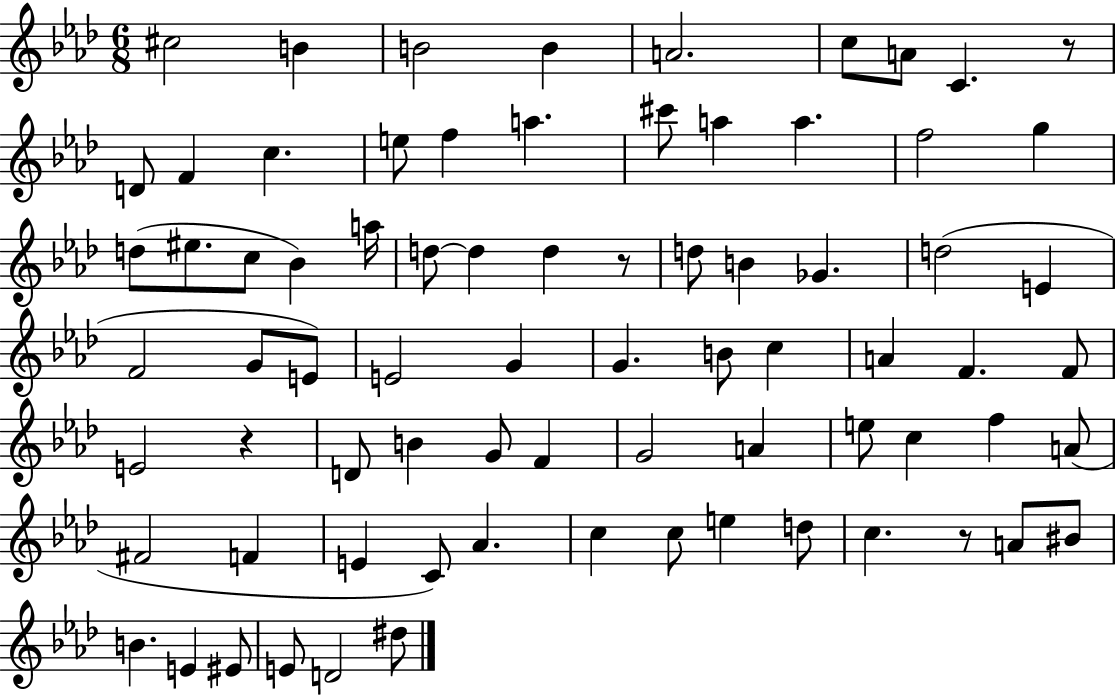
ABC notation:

X:1
T:
M:6/8
L:1/8
K:Ab
^c4 =B2 | =B4 =B2 | =A6 | c =A C3 z |
=D F2 c3 | =e f2 =a3 | ^c' =a2 =a3 | f4 g2 |
(=d ^e3/2 c B2) =a/2 | =d- =d2 =d2 z | =d =B2 _G3 | (=d4 =E2 |
F4 G =E) | =E4 G2 | G3 =B c2 | =A2 F3 F |
=E4 z2 | =D =B2 G F2 | G4 =A2 | =e c2 f2 (=A |
^F4 =F2 | =E2 C) A3 | c2 c =e2 =d | c3 z =A ^B |
=B3 =E2 ^E | =E =D4 ^d |]